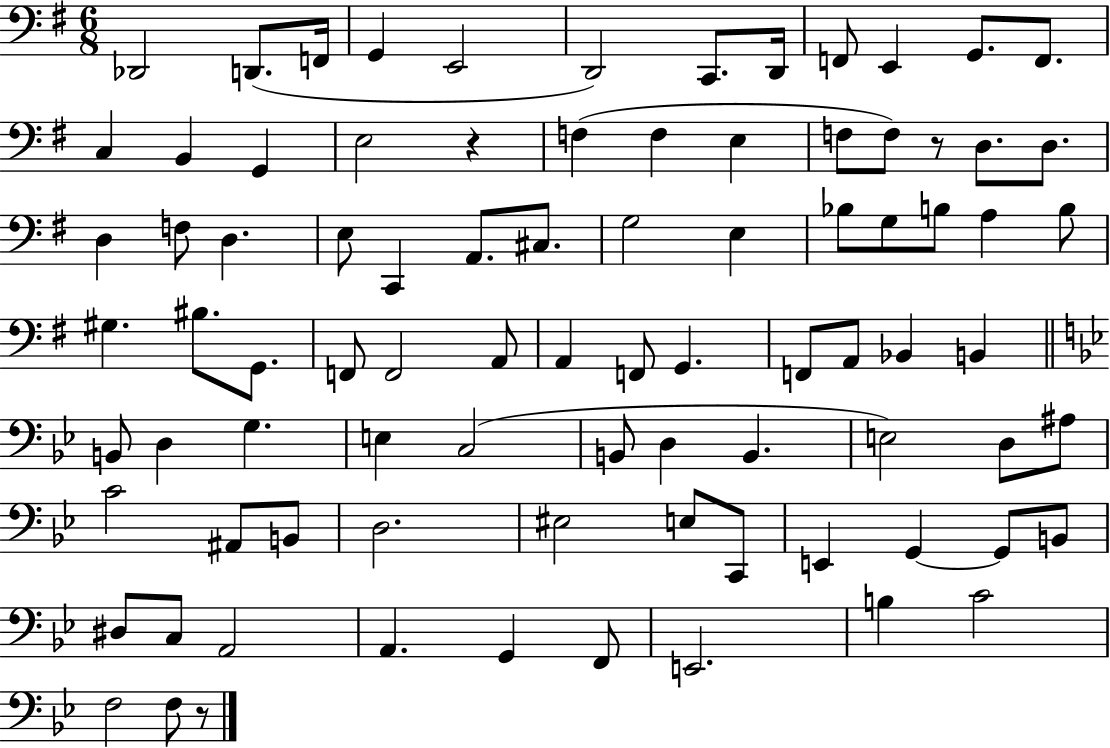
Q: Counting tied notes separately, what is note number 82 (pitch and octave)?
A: F3